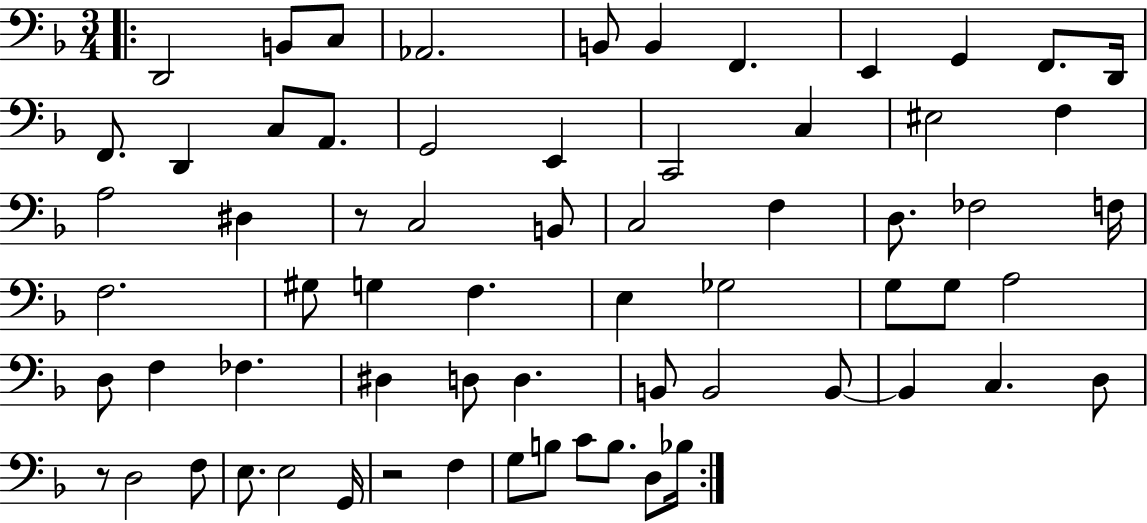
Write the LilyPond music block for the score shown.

{
  \clef bass
  \numericTimeSignature
  \time 3/4
  \key f \major
  \repeat volta 2 { \bar ".|:" d,2 b,8 c8 | aes,2. | b,8 b,4 f,4. | e,4 g,4 f,8. d,16 | \break f,8. d,4 c8 a,8. | g,2 e,4 | c,2 c4 | eis2 f4 | \break a2 dis4 | r8 c2 b,8 | c2 f4 | d8. fes2 f16 | \break f2. | gis8 g4 f4. | e4 ges2 | g8 g8 a2 | \break d8 f4 fes4. | dis4 d8 d4. | b,8 b,2 b,8~ | b,4 c4. d8 | \break r8 d2 f8 | e8. e2 g,16 | r2 f4 | g8 b8 c'8 b8. d8 bes16 | \break }
}